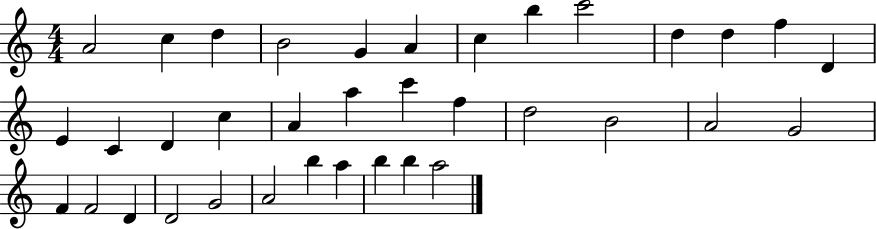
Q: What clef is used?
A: treble